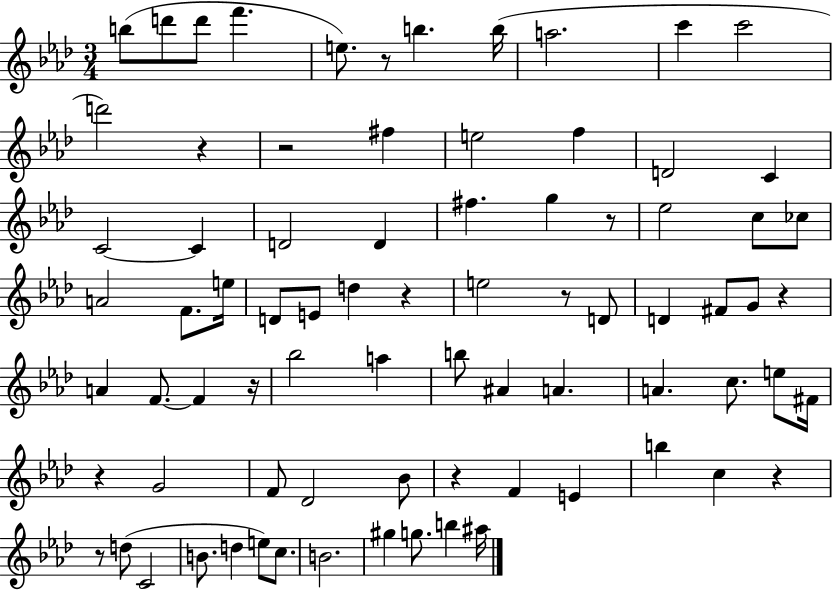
{
  \clef treble
  \numericTimeSignature
  \time 3/4
  \key aes \major
  b''8( d'''8 d'''8 f'''4. | e''8.) r8 b''4. b''16( | a''2. | c'''4 c'''2 | \break d'''2) r4 | r2 fis''4 | e''2 f''4 | d'2 c'4 | \break c'2~ c'4 | d'2 d'4 | fis''4. g''4 r8 | ees''2 c''8 ces''8 | \break a'2 f'8. e''16 | d'8 e'8 d''4 r4 | e''2 r8 d'8 | d'4 fis'8 g'8 r4 | \break a'4 f'8.~ f'4 r16 | bes''2 a''4 | b''8 ais'4 a'4. | a'4. c''8. e''8 fis'16 | \break r4 g'2 | f'8 des'2 bes'8 | r4 f'4 e'4 | b''4 c''4 r4 | \break r8 d''8( c'2 | b'8. d''4 e''8) c''8. | b'2. | gis''4 g''8. b''4 ais''16 | \break \bar "|."
}